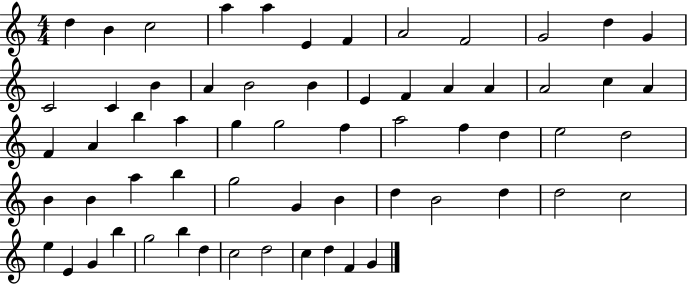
D5/q B4/q C5/h A5/q A5/q E4/q F4/q A4/h F4/h G4/h D5/q G4/q C4/h C4/q B4/q A4/q B4/h B4/q E4/q F4/q A4/q A4/q A4/h C5/q A4/q F4/q A4/q B5/q A5/q G5/q G5/h F5/q A5/h F5/q D5/q E5/h D5/h B4/q B4/q A5/q B5/q G5/h G4/q B4/q D5/q B4/h D5/q D5/h C5/h E5/q E4/q G4/q B5/q G5/h B5/q D5/q C5/h D5/h C5/q D5/q F4/q G4/q